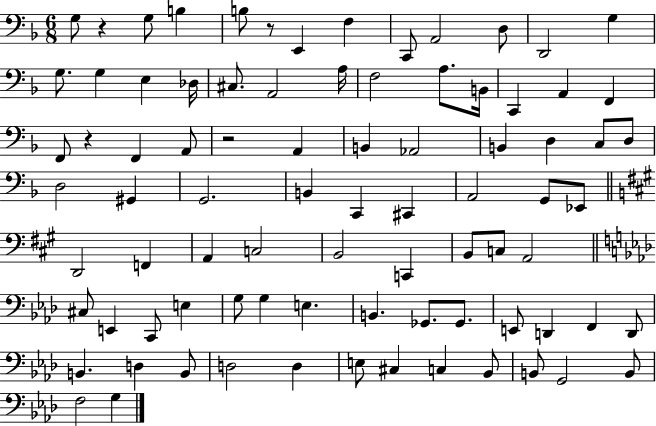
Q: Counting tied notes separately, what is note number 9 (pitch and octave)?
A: D3